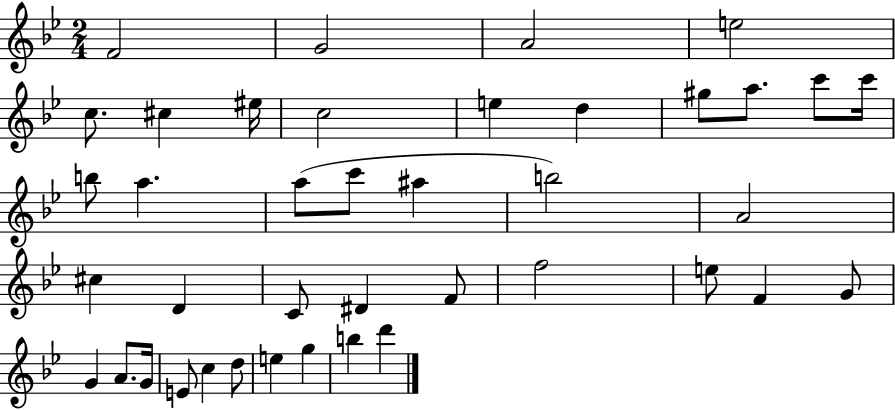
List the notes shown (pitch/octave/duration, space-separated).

F4/h G4/h A4/h E5/h C5/e. C#5/q E#5/s C5/h E5/q D5/q G#5/e A5/e. C6/e C6/s B5/e A5/q. A5/e C6/e A#5/q B5/h A4/h C#5/q D4/q C4/e D#4/q F4/e F5/h E5/e F4/q G4/e G4/q A4/e. G4/s E4/e C5/q D5/e E5/q G5/q B5/q D6/q